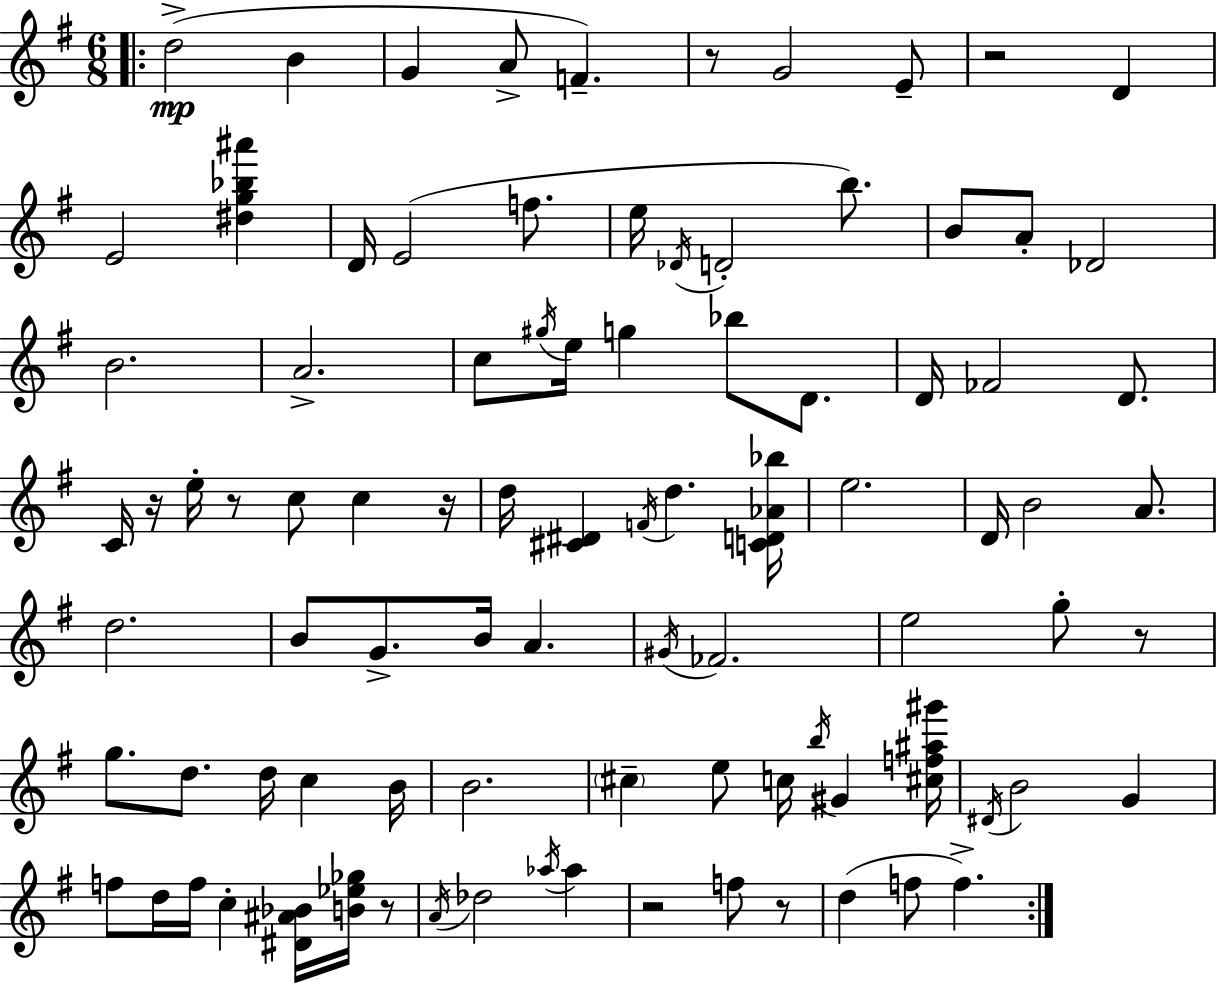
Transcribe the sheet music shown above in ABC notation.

X:1
T:
M:6/8
L:1/8
K:G
|: (!mp!!accent!d4 B2 | G2 !accent!A !tenuto!=F3) | z G4 !tenuto!E | z4 D2 |
E4 [^dg_b^a']2 | D/2 (E4 =f3/2 | e/2 {/_D/2} .=D4 b3/2) | B .A _D4 |
B6 | !accent!A6 | c {/^g/2} e/2 =g2 _b D3/2 | D/2 _F4 D3/2 |
C/2 z/2 .e/2 z c c2 z/2 | d/2 [^C^D]2 {/=F/2} =d3 [=C=D_A_b]/2 | e6 | D/2 B4 A3/2 |
d6 | B !accent!G3/2 B/2 A3 | {/^G/2} _F6 | e4 .g z |
g3/2 d3/2 d/2 c2 B/2 | B6 | !tenuto!^c2 e =c/2 {/b/2} ^G2 [^c=f^a^g']/2 | {/^D/2} B4 G2 |
=f d/2 =f/2 .c2 [^D^A_B]/2 [=B_e_g]/2 z | {/A/2} _d4 {/_a/2} _a2 | z4 =f z | (d2 =f !accent!=f3) :|